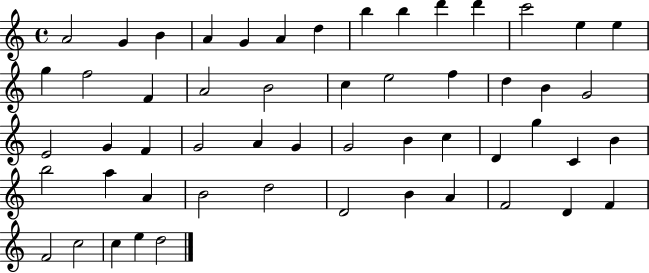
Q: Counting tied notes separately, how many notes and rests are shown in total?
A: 54